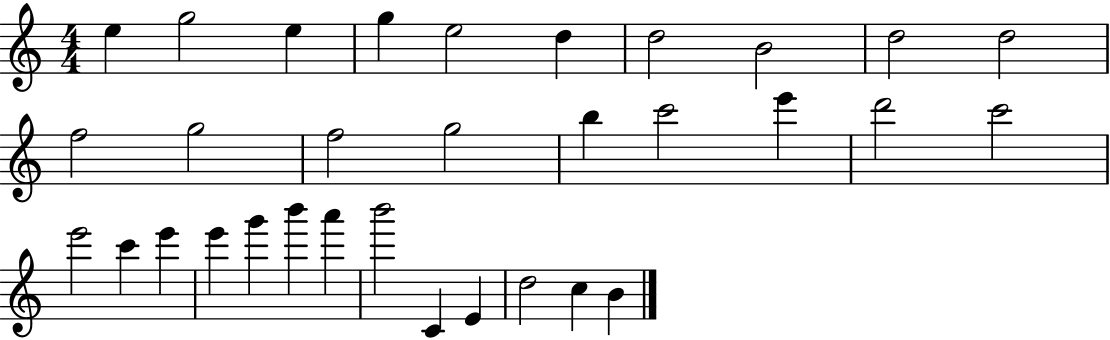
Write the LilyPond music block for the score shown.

{
  \clef treble
  \numericTimeSignature
  \time 4/4
  \key c \major
  e''4 g''2 e''4 | g''4 e''2 d''4 | d''2 b'2 | d''2 d''2 | \break f''2 g''2 | f''2 g''2 | b''4 c'''2 e'''4 | d'''2 c'''2 | \break e'''2 c'''4 e'''4 | e'''4 g'''4 b'''4 a'''4 | b'''2 c'4 e'4 | d''2 c''4 b'4 | \break \bar "|."
}